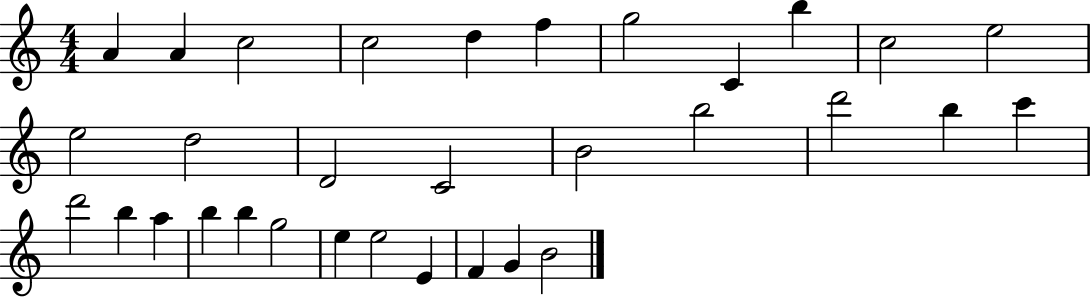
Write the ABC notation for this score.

X:1
T:
M:4/4
L:1/8
K:C
A2 A2 c4 | c4 d2 f2 | g4 C2 b2 | c4 e4 |
e4 d4 | D4 C4 | B4 b4 | d'4 b2 c'2 |
d'4 b2 a2 | b2 b2 g4 | e2 e4 E2 | F2 G2 B4 |]